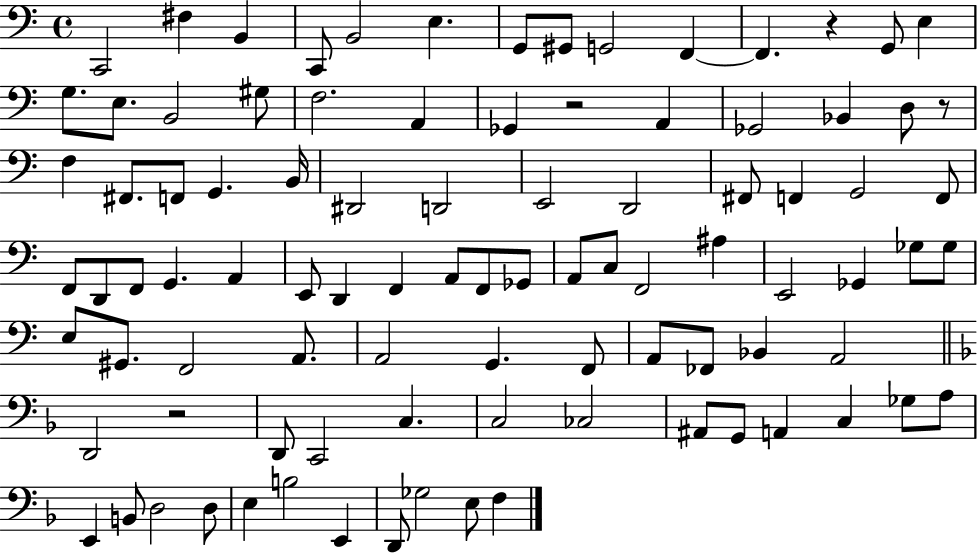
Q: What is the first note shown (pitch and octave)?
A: C2